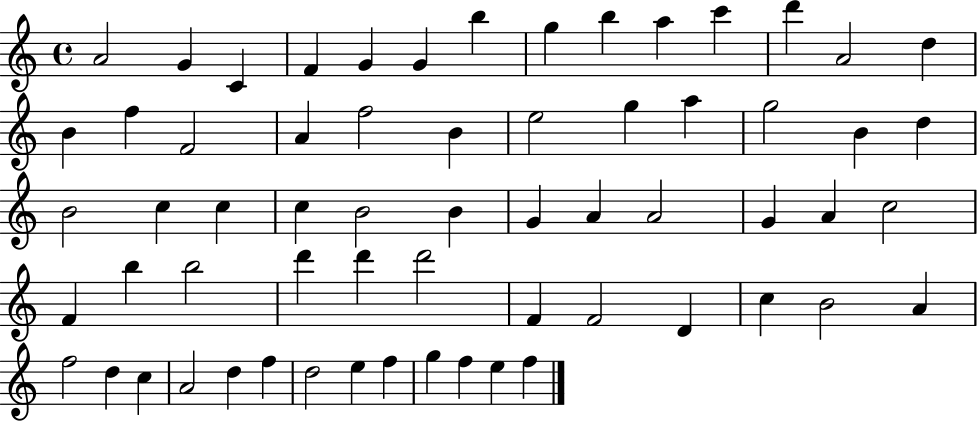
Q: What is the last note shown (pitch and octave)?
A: F5